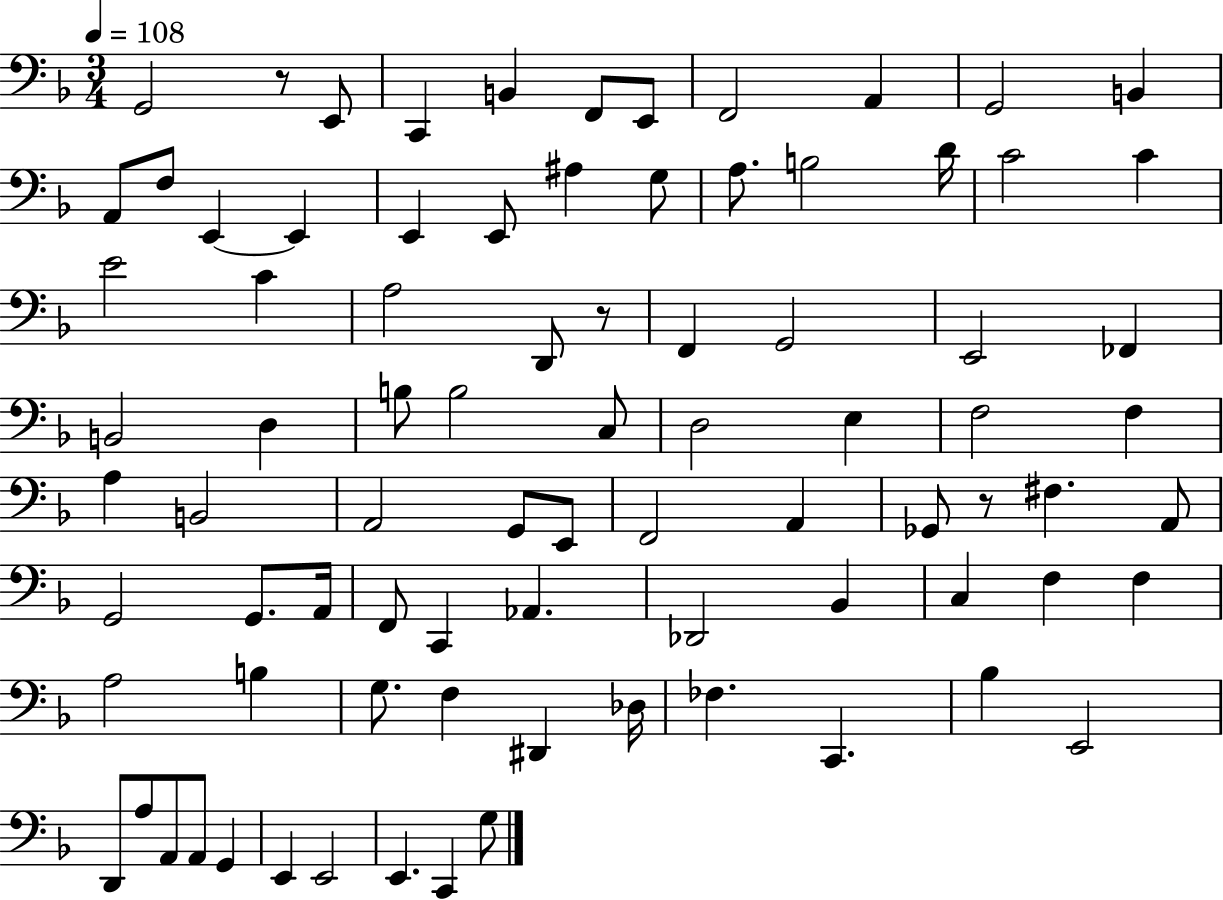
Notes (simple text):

G2/h R/e E2/e C2/q B2/q F2/e E2/e F2/h A2/q G2/h B2/q A2/e F3/e E2/q E2/q E2/q E2/e A#3/q G3/e A3/e. B3/h D4/s C4/h C4/q E4/h C4/q A3/h D2/e R/e F2/q G2/h E2/h Fb2/q B2/h D3/q B3/e B3/h C3/e D3/h E3/q F3/h F3/q A3/q B2/h A2/h G2/e E2/e F2/h A2/q Gb2/e R/e F#3/q. A2/e G2/h G2/e. A2/s F2/e C2/q Ab2/q. Db2/h Bb2/q C3/q F3/q F3/q A3/h B3/q G3/e. F3/q D#2/q Db3/s Fb3/q. C2/q. Bb3/q E2/h D2/e A3/e A2/e A2/e G2/q E2/q E2/h E2/q. C2/q G3/e